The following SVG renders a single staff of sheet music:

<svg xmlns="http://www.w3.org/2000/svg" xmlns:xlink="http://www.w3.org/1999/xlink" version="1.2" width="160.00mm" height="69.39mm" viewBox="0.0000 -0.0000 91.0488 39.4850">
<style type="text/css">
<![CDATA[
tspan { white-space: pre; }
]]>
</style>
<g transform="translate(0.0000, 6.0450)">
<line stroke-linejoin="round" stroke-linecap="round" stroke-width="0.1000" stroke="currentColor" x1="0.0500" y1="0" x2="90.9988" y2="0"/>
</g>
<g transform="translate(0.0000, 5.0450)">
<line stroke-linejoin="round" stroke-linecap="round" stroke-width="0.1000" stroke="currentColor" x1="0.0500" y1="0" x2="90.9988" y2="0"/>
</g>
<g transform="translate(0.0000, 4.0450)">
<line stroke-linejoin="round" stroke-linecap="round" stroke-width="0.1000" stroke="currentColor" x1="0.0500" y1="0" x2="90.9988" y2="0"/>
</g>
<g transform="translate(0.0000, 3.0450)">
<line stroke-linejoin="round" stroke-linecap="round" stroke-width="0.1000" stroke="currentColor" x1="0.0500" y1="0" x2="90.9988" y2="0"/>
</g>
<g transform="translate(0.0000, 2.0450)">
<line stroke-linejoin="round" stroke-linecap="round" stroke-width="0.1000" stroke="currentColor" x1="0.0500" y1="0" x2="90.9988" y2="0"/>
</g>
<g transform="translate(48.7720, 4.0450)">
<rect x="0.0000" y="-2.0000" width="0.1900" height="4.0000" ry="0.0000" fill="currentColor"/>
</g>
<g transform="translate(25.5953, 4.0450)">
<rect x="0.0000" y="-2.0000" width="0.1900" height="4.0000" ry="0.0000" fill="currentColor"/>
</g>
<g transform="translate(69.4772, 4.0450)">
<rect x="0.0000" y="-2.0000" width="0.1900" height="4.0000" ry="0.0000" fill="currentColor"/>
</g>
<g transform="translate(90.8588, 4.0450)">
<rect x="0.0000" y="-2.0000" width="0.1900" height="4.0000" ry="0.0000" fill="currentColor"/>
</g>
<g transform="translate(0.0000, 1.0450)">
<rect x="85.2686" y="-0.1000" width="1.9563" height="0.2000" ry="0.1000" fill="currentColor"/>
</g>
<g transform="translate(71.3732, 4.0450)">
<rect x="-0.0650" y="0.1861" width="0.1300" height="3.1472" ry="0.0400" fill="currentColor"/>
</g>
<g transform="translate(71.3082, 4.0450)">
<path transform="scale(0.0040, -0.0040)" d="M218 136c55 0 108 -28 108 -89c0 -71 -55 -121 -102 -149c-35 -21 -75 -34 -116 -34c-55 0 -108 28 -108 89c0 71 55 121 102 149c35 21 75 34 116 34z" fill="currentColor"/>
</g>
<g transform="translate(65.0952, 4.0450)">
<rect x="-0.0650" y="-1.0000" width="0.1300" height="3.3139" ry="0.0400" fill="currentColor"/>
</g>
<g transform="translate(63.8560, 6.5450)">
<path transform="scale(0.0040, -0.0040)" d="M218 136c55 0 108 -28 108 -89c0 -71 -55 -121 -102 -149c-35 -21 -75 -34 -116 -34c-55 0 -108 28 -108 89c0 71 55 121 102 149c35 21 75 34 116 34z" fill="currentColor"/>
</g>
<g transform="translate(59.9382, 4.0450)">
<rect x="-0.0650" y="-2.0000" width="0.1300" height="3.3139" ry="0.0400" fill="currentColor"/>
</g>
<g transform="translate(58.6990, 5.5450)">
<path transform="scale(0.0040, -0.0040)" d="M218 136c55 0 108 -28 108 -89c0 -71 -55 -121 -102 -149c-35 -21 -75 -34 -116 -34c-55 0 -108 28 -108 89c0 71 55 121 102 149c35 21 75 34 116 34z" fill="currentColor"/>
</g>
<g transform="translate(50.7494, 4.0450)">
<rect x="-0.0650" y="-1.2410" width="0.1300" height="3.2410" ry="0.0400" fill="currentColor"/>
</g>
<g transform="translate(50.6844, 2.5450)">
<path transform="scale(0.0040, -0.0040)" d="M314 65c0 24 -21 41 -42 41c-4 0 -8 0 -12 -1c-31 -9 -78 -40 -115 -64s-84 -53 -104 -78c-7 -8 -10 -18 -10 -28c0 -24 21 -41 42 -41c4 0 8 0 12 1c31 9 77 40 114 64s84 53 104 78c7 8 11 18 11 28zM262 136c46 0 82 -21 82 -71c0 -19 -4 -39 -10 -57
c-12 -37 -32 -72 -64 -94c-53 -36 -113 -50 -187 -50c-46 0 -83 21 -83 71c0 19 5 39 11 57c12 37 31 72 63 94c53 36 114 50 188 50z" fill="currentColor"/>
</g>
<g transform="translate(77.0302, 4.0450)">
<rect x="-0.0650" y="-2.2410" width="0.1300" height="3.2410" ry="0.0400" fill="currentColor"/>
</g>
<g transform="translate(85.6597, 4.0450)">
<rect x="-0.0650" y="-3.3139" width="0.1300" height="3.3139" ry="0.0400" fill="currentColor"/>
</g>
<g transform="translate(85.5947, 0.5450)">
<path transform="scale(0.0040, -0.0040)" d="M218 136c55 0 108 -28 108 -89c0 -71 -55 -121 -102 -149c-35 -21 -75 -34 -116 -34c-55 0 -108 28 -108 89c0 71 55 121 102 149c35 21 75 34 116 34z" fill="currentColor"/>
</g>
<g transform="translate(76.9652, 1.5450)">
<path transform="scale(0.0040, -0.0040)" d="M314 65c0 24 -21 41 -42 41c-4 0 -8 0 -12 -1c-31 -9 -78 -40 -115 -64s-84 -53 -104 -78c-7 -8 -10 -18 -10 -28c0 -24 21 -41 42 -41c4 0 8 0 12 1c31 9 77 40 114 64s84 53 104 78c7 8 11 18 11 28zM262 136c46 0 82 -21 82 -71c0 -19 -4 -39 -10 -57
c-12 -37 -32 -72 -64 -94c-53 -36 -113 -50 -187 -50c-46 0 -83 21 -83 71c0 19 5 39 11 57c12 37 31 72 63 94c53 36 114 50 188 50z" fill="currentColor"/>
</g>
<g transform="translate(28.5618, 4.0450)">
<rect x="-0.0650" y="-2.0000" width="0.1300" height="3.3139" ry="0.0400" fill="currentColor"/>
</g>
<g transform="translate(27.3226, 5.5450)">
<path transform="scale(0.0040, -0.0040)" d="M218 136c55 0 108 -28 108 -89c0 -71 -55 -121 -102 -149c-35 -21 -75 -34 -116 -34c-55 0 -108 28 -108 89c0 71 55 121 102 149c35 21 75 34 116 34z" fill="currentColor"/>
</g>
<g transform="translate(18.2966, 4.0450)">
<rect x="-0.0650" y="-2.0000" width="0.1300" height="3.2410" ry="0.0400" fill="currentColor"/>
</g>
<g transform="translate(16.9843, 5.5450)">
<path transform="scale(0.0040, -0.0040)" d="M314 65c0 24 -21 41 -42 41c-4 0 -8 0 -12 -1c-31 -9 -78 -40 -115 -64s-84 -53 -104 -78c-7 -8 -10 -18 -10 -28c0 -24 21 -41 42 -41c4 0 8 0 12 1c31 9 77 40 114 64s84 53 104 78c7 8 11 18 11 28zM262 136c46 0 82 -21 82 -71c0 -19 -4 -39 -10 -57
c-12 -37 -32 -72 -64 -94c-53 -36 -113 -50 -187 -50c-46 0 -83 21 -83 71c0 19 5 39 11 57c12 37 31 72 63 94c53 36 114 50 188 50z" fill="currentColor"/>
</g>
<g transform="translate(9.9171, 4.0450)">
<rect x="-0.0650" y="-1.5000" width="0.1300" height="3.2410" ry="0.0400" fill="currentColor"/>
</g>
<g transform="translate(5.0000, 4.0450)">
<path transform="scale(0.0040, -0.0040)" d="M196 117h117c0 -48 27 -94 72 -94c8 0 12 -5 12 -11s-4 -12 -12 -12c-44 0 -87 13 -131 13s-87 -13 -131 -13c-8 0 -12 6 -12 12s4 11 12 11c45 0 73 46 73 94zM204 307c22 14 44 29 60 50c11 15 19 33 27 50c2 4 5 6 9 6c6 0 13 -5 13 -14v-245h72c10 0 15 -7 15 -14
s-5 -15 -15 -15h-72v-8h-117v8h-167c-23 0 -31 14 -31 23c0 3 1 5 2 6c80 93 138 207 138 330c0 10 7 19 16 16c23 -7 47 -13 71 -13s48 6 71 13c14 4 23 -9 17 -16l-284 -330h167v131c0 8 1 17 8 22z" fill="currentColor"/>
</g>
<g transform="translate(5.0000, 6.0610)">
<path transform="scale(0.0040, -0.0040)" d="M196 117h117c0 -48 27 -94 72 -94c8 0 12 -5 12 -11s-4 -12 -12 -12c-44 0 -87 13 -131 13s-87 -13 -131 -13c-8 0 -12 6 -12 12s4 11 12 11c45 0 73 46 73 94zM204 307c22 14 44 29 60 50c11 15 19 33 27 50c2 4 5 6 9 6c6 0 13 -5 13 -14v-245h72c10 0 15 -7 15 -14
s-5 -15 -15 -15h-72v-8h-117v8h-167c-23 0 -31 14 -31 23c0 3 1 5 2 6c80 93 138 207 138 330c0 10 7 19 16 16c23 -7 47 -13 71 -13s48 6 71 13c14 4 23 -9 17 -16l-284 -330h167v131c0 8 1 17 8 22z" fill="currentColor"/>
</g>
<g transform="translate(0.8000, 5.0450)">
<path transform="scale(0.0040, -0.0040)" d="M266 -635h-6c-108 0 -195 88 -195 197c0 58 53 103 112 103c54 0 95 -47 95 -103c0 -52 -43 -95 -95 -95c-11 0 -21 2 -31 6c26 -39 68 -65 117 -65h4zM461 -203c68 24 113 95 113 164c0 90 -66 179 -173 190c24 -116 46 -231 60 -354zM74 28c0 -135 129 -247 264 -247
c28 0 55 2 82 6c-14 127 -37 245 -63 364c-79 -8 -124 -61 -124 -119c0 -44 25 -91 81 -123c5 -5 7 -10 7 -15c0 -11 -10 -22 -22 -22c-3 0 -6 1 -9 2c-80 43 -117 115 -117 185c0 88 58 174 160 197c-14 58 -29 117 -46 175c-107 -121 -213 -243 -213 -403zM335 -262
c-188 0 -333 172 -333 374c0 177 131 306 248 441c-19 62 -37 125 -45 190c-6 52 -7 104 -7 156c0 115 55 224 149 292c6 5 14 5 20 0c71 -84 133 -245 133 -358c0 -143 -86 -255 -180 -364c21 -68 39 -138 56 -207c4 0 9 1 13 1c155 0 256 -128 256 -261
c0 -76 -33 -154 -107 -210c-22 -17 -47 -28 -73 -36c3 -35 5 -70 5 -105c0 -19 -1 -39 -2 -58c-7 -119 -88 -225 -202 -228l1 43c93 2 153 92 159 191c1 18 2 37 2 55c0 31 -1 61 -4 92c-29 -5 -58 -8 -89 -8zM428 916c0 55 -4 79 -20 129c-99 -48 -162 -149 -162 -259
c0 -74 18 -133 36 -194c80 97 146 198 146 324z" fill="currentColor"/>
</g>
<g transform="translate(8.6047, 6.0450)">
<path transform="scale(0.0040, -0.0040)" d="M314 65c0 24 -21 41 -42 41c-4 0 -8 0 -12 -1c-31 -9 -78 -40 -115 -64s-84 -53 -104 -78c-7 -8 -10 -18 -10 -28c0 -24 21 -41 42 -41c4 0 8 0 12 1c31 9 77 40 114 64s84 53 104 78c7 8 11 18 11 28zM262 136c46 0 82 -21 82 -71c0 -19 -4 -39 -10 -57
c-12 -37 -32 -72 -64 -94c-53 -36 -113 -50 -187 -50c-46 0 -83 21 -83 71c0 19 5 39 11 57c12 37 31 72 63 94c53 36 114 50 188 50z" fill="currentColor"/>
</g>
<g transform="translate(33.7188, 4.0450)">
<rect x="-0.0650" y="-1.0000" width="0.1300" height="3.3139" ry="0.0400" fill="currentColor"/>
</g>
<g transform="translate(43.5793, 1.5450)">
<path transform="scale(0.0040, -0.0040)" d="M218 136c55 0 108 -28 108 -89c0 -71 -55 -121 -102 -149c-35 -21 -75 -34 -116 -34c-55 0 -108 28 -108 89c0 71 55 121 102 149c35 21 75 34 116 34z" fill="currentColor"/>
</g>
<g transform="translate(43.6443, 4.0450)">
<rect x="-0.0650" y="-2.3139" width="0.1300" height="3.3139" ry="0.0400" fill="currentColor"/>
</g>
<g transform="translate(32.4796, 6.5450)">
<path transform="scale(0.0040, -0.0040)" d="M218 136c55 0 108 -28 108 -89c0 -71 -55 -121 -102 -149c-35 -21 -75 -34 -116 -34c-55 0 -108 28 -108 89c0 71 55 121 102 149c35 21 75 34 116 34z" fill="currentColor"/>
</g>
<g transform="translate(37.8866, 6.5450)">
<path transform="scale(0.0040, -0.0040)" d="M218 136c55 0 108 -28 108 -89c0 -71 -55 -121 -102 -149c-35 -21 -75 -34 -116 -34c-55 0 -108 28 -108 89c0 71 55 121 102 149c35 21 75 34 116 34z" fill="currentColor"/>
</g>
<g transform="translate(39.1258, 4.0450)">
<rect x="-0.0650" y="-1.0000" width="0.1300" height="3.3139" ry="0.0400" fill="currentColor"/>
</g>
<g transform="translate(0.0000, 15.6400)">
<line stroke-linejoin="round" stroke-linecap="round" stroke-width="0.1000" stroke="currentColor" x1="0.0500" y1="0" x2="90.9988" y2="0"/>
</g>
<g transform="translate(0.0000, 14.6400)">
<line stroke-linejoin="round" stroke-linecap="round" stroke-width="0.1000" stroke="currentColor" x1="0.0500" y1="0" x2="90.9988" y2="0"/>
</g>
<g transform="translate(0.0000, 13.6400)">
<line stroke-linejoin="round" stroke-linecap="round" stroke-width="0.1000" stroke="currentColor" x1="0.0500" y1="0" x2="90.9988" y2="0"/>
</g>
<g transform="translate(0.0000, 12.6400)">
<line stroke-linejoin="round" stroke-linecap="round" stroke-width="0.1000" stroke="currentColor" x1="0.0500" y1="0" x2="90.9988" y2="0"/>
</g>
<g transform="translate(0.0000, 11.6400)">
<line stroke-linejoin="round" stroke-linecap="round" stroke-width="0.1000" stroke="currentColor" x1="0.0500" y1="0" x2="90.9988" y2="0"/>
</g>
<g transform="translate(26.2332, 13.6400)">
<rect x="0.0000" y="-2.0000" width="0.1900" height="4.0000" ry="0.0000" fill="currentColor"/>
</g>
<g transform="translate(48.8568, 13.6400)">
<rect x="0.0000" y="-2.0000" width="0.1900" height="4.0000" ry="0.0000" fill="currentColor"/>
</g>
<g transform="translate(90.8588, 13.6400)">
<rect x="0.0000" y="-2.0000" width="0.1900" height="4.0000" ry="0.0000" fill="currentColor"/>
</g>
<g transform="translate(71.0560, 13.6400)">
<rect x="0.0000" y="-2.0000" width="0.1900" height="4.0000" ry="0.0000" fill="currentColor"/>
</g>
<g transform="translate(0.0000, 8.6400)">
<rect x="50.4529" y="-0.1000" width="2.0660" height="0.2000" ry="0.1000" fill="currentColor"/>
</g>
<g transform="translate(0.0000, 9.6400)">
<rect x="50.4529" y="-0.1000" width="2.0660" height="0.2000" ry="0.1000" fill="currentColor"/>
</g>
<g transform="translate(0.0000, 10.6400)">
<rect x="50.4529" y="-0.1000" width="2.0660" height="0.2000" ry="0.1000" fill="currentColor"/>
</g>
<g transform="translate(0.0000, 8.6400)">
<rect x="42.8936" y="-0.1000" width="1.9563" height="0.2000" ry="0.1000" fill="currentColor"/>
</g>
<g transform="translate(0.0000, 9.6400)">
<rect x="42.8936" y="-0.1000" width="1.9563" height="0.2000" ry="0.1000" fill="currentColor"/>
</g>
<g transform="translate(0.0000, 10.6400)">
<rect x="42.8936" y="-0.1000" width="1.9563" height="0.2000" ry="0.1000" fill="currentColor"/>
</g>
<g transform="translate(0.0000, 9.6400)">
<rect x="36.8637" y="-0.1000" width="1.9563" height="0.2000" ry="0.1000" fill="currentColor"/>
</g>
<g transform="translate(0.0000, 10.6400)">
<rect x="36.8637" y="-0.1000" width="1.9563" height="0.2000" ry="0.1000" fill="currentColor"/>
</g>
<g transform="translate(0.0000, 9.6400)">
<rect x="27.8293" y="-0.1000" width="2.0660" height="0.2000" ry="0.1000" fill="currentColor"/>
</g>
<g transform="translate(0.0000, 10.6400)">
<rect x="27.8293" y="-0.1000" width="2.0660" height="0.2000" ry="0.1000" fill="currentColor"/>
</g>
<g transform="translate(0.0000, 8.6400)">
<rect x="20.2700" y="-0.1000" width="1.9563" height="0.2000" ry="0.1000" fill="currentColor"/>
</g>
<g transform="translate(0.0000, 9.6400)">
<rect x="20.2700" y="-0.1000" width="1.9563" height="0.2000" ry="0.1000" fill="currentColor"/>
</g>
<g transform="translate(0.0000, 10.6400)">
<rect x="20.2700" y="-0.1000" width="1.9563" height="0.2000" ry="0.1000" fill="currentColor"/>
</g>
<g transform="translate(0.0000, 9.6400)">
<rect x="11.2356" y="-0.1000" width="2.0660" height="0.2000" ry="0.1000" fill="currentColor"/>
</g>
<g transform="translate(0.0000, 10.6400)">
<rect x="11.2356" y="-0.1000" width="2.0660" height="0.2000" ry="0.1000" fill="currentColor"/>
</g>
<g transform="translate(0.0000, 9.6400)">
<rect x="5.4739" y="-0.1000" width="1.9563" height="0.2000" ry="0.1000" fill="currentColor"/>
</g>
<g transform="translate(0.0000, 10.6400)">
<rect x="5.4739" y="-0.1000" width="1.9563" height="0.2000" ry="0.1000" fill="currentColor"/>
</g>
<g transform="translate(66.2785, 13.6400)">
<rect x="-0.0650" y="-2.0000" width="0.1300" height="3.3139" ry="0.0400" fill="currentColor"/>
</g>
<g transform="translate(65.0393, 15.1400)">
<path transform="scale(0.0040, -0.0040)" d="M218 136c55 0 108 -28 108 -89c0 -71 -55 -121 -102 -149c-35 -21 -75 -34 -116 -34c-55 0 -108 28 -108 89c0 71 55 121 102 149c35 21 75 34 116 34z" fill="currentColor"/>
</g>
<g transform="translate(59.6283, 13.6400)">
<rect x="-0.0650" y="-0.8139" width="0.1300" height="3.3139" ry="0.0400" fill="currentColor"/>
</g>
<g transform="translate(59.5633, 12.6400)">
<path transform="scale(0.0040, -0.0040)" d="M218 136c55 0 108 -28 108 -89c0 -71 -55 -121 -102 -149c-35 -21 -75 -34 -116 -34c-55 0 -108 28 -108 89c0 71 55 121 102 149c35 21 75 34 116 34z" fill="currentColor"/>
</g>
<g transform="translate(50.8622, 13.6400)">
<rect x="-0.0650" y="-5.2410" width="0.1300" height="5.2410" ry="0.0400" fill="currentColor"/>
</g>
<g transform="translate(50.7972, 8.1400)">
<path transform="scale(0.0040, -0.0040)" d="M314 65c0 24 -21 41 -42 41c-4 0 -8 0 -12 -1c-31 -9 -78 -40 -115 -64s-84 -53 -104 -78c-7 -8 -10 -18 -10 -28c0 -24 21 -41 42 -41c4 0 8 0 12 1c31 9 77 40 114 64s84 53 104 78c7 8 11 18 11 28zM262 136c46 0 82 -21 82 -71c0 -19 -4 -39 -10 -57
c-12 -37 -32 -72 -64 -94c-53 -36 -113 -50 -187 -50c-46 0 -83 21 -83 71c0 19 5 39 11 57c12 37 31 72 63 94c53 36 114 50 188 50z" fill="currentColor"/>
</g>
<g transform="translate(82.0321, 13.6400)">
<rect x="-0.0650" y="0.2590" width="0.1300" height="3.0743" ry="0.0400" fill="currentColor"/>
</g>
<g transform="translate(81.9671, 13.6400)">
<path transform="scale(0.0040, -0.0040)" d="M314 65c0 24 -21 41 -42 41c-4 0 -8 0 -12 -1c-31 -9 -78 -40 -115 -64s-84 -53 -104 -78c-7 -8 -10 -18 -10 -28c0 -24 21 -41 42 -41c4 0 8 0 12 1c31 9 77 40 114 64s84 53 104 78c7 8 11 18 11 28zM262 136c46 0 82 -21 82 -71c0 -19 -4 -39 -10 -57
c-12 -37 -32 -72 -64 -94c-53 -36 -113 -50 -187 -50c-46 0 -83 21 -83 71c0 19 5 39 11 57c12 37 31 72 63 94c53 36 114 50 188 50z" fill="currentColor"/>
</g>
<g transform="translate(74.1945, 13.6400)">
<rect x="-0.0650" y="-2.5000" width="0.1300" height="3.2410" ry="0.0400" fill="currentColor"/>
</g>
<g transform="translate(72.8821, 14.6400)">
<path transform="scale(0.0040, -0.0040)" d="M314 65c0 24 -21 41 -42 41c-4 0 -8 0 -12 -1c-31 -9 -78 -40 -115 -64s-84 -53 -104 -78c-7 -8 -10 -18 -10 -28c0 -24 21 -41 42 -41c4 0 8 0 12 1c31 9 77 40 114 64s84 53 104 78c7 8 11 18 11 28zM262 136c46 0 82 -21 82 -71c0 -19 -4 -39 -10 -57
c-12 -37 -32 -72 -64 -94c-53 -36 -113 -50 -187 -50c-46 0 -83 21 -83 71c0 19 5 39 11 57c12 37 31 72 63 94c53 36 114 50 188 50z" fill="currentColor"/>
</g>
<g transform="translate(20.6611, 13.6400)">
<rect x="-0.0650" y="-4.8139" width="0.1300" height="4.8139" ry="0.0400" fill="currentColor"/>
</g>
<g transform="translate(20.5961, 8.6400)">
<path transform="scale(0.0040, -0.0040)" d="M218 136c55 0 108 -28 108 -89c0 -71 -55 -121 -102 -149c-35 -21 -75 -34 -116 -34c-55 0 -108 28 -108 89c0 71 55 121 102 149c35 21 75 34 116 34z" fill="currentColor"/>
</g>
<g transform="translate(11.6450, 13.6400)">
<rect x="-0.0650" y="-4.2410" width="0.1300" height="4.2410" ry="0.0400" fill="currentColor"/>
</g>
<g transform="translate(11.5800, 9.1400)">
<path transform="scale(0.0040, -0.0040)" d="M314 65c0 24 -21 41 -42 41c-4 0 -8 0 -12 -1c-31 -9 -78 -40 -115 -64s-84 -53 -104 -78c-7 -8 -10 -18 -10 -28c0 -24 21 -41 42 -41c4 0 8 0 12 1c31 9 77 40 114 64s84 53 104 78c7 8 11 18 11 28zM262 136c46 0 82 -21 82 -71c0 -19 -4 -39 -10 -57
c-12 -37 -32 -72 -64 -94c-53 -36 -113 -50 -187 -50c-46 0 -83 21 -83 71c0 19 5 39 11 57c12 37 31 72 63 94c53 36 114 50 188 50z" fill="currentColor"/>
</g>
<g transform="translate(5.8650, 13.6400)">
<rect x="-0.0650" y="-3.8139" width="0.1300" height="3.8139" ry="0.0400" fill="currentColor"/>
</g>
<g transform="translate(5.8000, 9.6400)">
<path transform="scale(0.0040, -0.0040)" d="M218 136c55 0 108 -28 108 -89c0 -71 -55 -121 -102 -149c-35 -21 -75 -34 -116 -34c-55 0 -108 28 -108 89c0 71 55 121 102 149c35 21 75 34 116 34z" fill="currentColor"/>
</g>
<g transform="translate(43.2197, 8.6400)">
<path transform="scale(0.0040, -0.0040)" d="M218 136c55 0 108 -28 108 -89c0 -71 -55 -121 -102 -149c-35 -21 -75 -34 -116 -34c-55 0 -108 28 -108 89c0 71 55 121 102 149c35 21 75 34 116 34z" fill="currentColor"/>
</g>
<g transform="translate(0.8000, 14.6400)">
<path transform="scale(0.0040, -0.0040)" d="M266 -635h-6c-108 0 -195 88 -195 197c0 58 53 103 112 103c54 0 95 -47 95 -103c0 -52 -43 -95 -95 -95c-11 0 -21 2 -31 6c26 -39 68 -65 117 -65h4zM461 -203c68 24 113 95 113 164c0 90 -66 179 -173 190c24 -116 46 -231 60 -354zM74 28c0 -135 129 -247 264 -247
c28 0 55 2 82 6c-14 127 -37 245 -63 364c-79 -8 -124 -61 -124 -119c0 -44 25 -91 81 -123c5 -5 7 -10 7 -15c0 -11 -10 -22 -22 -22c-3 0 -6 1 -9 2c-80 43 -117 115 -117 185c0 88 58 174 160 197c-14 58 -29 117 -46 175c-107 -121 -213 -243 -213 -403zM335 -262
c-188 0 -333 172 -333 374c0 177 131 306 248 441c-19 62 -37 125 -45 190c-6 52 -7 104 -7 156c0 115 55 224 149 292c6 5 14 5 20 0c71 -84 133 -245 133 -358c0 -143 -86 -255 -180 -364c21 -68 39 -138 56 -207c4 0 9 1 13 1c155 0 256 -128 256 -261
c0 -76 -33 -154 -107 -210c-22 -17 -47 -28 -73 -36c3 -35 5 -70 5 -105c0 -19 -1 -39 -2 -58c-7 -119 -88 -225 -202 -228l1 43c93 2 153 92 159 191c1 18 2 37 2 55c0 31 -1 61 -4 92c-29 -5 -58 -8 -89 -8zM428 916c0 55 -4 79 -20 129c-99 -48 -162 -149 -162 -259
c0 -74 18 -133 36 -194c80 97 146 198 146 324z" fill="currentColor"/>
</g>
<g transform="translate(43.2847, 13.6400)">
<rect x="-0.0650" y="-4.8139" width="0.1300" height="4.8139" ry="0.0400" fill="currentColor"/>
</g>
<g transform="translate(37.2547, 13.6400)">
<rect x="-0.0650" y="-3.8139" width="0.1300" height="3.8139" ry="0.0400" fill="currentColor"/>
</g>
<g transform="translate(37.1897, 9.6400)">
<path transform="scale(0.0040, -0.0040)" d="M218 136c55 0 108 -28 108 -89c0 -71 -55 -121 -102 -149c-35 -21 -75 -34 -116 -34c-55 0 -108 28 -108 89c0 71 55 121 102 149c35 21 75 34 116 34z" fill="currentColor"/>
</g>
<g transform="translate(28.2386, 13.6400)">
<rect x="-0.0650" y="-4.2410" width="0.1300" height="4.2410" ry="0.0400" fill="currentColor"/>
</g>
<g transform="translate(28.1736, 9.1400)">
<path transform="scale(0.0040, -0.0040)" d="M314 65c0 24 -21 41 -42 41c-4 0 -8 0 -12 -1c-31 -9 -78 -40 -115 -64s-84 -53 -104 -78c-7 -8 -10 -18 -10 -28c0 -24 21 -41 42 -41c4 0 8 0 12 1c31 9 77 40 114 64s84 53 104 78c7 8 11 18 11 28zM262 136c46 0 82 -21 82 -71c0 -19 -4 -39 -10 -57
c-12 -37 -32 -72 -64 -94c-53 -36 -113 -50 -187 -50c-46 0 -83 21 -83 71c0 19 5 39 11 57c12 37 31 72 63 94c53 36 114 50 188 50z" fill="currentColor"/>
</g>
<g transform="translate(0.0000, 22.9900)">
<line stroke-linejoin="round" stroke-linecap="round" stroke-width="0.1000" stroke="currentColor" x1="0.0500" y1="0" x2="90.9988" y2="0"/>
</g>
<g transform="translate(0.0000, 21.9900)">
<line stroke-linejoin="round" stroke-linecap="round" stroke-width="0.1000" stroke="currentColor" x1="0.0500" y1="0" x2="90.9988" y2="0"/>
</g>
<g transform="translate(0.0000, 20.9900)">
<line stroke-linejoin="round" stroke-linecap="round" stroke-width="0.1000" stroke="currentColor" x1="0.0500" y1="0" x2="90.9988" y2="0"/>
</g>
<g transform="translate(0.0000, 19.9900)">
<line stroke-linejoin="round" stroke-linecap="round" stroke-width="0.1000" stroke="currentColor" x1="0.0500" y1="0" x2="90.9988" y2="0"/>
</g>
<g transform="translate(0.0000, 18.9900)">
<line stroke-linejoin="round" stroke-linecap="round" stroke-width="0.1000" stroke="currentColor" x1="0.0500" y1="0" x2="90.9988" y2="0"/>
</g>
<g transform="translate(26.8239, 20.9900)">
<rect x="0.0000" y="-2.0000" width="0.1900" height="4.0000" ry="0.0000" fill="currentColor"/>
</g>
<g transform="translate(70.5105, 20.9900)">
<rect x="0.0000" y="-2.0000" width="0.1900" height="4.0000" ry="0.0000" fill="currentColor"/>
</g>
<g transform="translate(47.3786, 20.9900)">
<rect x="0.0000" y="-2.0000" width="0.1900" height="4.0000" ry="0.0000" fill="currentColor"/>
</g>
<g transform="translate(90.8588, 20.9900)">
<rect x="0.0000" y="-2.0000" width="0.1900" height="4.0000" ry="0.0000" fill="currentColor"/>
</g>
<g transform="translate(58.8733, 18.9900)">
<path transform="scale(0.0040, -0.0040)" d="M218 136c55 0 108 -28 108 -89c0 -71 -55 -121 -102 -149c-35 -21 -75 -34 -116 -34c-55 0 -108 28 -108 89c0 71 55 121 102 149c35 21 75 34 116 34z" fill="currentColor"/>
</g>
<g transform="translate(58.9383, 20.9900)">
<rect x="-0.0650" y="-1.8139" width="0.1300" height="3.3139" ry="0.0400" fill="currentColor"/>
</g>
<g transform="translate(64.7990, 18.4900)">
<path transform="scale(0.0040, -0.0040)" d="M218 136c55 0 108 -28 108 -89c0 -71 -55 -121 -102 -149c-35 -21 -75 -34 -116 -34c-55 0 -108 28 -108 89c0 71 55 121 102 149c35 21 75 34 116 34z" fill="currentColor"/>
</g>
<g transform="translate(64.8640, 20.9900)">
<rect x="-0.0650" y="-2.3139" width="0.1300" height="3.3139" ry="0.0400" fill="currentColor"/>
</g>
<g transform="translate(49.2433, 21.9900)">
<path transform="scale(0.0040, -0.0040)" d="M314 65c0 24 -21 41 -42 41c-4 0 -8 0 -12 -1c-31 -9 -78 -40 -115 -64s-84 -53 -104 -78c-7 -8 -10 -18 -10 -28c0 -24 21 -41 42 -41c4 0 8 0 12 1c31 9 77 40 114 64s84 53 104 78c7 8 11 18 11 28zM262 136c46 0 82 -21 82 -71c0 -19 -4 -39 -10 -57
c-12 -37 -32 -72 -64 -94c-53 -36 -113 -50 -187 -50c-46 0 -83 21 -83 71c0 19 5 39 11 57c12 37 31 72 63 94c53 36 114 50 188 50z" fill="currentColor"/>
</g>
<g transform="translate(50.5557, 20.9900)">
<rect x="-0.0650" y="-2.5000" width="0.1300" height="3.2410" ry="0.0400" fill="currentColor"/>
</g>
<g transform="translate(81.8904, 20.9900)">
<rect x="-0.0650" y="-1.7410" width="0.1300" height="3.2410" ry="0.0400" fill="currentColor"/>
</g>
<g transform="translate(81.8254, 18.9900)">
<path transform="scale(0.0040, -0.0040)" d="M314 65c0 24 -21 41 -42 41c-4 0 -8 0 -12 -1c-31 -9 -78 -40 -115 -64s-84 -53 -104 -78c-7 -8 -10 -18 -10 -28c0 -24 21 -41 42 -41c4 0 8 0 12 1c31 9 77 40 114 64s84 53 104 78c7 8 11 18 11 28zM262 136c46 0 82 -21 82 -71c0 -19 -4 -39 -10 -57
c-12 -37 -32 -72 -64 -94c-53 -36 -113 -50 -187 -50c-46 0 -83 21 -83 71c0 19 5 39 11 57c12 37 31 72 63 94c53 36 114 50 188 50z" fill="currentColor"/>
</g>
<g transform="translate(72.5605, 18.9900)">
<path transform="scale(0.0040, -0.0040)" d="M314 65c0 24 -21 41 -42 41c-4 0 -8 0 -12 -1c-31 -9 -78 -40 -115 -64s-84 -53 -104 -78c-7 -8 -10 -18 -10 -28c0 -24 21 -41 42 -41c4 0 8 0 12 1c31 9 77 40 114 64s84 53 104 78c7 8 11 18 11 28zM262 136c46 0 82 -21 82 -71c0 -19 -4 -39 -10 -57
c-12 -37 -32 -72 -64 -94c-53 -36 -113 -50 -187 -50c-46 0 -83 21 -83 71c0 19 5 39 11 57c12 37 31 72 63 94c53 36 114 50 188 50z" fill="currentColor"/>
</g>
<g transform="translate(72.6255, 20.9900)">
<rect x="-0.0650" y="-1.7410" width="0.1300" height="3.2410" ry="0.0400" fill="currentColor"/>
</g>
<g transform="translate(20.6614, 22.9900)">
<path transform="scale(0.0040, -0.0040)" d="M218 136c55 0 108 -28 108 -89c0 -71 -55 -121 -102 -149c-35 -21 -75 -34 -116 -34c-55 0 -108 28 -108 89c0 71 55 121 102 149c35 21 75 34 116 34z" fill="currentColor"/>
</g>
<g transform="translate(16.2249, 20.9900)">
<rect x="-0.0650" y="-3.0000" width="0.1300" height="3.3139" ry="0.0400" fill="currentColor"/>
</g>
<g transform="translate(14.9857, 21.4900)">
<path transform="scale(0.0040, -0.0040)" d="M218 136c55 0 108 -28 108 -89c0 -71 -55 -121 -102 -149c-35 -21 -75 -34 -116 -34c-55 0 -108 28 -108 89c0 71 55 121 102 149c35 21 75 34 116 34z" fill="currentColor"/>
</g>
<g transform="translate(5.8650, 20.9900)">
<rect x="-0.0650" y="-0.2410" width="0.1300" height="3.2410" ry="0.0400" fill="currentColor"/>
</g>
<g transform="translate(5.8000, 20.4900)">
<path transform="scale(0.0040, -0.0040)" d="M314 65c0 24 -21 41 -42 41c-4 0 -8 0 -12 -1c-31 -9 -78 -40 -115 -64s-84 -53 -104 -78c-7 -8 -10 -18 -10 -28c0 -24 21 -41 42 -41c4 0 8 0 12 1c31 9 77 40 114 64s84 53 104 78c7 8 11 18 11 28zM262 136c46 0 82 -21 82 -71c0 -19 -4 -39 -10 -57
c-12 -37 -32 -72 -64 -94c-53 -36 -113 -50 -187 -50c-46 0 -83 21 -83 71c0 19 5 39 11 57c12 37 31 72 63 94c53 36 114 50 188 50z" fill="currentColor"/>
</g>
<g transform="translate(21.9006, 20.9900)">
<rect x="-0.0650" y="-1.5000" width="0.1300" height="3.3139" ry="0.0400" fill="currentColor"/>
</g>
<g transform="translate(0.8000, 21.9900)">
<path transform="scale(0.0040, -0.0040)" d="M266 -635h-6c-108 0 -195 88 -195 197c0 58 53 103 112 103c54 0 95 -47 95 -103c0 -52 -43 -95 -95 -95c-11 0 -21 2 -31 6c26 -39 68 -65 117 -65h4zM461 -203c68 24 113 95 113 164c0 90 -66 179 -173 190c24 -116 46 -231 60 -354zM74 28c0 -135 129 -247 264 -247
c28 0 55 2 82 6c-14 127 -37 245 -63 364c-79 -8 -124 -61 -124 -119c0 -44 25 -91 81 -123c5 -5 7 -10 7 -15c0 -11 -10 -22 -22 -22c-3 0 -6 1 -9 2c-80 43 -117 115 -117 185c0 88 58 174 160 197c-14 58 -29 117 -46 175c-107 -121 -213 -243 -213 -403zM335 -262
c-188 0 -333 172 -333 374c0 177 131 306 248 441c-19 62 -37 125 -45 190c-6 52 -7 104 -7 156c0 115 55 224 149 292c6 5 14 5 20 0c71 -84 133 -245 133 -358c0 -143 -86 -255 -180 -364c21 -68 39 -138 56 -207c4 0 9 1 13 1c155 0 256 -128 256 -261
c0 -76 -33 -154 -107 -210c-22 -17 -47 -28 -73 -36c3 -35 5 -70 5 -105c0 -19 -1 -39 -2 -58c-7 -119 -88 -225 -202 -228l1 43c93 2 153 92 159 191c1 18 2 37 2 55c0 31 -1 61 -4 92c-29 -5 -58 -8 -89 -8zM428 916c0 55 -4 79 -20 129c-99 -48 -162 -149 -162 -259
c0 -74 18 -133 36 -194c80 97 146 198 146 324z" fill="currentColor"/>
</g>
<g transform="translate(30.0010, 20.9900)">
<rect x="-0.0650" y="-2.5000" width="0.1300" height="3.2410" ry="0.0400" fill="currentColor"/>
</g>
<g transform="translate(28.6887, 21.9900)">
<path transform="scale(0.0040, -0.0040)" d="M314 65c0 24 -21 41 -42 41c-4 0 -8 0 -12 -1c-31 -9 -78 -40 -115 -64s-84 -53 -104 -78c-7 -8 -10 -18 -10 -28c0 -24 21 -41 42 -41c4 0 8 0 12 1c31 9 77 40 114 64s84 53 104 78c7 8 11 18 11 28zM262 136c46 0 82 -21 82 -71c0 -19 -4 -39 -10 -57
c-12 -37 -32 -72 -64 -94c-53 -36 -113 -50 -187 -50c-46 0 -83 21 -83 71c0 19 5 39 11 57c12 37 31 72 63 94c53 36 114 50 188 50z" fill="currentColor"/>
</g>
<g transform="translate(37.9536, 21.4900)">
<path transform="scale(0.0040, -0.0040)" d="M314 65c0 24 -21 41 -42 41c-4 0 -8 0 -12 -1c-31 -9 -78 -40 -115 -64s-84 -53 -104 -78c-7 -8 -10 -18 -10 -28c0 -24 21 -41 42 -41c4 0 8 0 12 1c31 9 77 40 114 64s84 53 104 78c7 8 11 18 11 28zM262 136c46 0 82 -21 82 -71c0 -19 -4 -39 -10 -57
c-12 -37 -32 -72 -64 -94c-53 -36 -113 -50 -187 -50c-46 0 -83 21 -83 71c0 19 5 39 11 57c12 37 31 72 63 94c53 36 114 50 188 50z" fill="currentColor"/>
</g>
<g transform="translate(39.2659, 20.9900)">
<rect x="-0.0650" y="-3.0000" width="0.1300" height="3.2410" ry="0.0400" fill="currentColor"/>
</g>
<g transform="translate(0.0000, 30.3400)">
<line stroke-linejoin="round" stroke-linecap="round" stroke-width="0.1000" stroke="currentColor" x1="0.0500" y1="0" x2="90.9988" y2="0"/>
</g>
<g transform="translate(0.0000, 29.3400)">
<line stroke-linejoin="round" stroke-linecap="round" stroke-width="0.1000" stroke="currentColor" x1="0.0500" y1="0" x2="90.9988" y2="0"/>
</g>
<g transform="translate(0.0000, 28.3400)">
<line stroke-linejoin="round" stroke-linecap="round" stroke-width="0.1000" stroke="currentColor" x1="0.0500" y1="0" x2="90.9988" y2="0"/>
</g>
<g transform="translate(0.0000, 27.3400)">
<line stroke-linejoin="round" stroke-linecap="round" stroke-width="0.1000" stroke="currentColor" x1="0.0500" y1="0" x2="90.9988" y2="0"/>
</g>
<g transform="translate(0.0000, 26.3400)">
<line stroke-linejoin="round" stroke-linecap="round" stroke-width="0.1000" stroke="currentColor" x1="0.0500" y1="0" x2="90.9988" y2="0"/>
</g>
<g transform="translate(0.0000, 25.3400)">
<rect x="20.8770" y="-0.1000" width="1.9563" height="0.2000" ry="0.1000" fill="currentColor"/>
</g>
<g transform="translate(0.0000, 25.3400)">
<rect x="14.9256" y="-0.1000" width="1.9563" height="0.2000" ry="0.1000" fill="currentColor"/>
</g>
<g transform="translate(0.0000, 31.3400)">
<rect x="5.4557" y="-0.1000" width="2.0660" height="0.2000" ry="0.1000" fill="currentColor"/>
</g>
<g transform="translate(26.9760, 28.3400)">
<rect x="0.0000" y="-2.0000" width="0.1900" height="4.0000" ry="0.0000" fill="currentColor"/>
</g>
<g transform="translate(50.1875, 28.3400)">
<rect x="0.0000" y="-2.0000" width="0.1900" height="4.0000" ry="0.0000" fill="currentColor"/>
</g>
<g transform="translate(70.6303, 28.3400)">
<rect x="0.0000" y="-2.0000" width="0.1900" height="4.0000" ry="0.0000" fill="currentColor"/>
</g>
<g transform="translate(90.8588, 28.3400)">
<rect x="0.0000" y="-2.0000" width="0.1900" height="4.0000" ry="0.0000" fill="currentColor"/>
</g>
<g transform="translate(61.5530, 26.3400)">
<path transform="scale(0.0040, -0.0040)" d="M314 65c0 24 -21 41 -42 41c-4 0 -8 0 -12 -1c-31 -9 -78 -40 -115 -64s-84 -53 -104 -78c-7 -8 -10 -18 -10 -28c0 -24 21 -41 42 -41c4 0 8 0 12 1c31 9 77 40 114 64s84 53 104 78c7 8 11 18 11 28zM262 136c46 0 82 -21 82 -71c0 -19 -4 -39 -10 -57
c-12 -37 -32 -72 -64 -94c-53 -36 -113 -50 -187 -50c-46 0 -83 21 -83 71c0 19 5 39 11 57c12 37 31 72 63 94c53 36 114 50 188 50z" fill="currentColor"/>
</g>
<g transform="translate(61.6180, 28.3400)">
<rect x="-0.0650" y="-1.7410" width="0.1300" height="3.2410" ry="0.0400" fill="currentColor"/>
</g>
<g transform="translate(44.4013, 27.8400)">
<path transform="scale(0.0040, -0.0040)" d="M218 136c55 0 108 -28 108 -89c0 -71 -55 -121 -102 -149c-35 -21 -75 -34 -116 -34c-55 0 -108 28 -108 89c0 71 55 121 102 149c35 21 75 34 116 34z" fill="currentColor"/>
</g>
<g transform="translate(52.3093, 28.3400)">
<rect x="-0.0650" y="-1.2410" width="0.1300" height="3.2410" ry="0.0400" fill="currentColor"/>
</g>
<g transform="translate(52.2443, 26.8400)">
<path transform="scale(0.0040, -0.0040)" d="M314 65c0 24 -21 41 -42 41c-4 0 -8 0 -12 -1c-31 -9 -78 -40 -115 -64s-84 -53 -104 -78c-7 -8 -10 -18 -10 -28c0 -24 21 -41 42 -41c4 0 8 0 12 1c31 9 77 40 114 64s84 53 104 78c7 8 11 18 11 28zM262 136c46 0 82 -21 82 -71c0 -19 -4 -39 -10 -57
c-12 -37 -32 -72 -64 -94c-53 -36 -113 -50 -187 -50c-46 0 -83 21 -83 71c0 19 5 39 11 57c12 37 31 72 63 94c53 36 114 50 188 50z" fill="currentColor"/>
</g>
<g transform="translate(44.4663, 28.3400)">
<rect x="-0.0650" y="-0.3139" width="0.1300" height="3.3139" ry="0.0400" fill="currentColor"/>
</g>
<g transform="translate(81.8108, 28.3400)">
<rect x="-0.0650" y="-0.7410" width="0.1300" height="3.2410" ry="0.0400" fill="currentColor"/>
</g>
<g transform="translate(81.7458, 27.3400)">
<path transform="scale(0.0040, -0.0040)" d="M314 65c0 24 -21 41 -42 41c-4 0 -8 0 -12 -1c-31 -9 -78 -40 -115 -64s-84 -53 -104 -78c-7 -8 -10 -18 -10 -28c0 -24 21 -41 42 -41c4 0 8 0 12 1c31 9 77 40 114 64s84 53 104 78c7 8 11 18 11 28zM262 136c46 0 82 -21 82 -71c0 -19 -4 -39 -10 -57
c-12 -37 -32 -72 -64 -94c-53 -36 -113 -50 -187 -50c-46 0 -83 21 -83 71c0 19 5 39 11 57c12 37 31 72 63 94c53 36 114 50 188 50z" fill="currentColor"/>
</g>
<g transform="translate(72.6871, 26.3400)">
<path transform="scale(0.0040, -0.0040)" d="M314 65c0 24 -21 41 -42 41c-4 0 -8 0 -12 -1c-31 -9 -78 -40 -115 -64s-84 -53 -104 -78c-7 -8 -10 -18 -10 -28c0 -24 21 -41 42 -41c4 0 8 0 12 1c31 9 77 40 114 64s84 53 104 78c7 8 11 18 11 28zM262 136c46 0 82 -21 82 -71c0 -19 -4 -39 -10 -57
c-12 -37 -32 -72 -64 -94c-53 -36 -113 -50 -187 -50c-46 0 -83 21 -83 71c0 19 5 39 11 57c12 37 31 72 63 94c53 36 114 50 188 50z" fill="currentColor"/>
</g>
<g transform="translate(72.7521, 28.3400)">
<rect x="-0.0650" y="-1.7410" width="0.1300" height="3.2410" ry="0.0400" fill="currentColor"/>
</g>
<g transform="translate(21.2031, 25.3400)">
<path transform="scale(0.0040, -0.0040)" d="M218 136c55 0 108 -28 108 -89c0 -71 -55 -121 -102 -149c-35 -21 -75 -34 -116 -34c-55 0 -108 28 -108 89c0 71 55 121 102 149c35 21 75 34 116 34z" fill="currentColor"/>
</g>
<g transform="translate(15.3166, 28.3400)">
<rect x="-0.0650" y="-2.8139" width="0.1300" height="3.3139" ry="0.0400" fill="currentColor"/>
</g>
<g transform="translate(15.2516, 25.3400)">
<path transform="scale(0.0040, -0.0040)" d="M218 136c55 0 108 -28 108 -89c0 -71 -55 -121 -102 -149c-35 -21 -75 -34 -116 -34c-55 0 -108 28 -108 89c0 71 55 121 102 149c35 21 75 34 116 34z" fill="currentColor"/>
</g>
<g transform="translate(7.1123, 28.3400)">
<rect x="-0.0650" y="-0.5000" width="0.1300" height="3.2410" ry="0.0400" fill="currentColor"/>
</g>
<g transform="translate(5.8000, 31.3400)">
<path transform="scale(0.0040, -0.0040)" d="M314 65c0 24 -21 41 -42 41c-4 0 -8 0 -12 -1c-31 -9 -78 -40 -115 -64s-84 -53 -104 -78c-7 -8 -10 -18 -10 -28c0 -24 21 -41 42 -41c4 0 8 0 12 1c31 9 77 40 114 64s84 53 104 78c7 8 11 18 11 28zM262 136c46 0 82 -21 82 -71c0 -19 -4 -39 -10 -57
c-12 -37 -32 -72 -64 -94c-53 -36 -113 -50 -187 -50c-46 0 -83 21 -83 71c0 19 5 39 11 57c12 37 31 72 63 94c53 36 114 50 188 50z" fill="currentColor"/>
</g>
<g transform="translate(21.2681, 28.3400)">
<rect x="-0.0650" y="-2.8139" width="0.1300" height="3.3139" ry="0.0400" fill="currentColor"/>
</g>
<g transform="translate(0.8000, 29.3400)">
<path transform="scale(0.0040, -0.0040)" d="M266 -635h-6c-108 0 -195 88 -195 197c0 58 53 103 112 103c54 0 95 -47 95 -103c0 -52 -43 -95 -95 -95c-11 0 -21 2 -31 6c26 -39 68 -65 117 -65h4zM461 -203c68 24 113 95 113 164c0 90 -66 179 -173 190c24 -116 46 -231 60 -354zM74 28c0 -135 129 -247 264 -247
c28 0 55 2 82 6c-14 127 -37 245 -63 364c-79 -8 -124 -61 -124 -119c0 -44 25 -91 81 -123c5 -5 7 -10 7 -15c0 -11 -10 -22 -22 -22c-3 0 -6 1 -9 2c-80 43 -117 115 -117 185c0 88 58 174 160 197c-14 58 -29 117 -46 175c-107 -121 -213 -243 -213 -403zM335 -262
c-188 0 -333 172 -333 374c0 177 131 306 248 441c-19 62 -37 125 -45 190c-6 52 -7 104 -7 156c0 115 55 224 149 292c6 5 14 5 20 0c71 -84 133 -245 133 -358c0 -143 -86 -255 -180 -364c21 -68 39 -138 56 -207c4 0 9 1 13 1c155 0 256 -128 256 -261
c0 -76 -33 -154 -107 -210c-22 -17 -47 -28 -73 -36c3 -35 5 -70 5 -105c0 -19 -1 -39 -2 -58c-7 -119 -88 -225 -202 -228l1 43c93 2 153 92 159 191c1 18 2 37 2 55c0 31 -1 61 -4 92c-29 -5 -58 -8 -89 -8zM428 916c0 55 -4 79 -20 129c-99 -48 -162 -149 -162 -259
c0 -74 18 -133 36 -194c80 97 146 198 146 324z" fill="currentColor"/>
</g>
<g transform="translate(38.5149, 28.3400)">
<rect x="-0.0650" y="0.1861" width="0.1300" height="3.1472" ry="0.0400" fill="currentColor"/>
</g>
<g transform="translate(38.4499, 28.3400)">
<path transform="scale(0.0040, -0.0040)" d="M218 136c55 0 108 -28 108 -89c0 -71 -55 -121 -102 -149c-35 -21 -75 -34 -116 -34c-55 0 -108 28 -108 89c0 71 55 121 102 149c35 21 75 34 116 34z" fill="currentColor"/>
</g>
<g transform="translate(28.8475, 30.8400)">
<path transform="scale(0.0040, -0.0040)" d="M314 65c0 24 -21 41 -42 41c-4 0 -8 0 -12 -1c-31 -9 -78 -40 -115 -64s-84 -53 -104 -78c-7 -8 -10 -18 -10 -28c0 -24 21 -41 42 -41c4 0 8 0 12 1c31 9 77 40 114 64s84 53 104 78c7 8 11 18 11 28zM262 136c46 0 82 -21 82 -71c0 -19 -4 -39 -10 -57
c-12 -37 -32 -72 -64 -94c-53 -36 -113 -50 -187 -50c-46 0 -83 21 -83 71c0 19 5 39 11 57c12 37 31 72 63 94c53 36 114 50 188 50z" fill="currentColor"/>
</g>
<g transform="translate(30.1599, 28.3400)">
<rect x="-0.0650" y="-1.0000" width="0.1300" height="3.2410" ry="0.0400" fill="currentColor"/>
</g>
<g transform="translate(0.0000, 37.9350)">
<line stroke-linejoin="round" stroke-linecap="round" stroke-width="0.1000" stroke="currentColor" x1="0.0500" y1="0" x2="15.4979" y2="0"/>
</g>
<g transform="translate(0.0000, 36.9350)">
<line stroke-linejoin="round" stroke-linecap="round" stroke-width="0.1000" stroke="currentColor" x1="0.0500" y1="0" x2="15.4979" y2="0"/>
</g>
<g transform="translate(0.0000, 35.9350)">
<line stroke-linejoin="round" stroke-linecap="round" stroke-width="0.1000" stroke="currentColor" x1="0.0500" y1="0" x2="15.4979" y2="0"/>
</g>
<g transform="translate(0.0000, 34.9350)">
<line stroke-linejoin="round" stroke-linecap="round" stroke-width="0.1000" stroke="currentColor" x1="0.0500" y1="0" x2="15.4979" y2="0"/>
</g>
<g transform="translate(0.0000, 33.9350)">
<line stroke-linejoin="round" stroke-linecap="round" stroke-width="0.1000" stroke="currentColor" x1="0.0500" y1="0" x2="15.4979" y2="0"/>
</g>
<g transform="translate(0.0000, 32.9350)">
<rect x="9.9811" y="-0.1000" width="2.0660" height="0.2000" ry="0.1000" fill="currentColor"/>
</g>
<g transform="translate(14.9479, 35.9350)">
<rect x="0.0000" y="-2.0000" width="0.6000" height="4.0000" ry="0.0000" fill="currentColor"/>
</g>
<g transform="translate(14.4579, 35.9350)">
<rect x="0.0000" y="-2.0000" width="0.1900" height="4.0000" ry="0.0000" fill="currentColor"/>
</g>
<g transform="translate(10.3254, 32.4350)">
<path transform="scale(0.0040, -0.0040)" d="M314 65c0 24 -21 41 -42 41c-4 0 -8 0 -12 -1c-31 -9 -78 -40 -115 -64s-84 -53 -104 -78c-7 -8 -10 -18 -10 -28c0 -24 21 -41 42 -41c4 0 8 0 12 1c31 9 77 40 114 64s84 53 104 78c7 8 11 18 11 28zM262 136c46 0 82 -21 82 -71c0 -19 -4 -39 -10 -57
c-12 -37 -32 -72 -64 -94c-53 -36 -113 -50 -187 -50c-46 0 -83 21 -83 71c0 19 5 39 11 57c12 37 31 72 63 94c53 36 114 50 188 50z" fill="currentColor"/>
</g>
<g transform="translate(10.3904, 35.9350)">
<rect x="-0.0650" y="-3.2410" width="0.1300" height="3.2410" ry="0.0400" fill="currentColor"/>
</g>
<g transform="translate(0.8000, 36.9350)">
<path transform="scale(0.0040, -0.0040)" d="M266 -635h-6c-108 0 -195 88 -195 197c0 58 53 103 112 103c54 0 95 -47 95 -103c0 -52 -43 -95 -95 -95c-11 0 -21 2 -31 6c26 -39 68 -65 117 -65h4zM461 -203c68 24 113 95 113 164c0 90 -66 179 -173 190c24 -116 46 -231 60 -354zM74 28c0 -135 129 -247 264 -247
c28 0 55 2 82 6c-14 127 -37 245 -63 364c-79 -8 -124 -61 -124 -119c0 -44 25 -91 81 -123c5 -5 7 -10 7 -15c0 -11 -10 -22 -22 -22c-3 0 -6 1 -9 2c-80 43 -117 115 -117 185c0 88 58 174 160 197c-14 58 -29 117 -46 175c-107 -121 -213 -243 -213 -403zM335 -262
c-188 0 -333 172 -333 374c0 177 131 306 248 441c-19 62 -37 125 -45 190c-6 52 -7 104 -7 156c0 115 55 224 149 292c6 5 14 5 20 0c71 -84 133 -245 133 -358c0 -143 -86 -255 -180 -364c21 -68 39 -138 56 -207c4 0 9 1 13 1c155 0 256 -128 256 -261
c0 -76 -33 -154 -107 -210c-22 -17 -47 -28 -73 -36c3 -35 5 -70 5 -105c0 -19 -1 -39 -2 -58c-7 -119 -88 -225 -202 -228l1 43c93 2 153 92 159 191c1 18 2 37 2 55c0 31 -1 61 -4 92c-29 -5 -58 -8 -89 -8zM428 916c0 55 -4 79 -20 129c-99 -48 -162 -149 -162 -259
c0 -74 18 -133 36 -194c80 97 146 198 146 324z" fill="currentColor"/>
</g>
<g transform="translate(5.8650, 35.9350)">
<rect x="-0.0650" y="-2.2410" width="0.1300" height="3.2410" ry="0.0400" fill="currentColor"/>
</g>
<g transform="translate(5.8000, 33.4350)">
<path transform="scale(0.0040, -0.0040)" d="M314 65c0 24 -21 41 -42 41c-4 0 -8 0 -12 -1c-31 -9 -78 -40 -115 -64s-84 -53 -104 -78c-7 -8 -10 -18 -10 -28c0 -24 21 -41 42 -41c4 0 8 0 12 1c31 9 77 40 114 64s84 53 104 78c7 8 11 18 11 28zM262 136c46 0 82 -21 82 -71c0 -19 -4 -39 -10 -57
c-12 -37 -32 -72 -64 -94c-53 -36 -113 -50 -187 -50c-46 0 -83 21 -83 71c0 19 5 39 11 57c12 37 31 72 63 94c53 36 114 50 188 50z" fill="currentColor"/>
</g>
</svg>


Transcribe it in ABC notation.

X:1
T:
M:4/4
L:1/8
K:C
E4 F4 | F2 D2 D2 g2 | e4 F2 D2 | B2 g4 b2 |
c'2 d'4 e'2 | d'4 c'2 e'2 | f'4 d2 F2 | G4 B4 |
c4 A2 E2 | G4 A4 | G4 f2 g2 | f4 f4 |
C4 a2 a2 | D4 B2 c2 | e4 f4 | f4 d4 |
g4 b4 |]